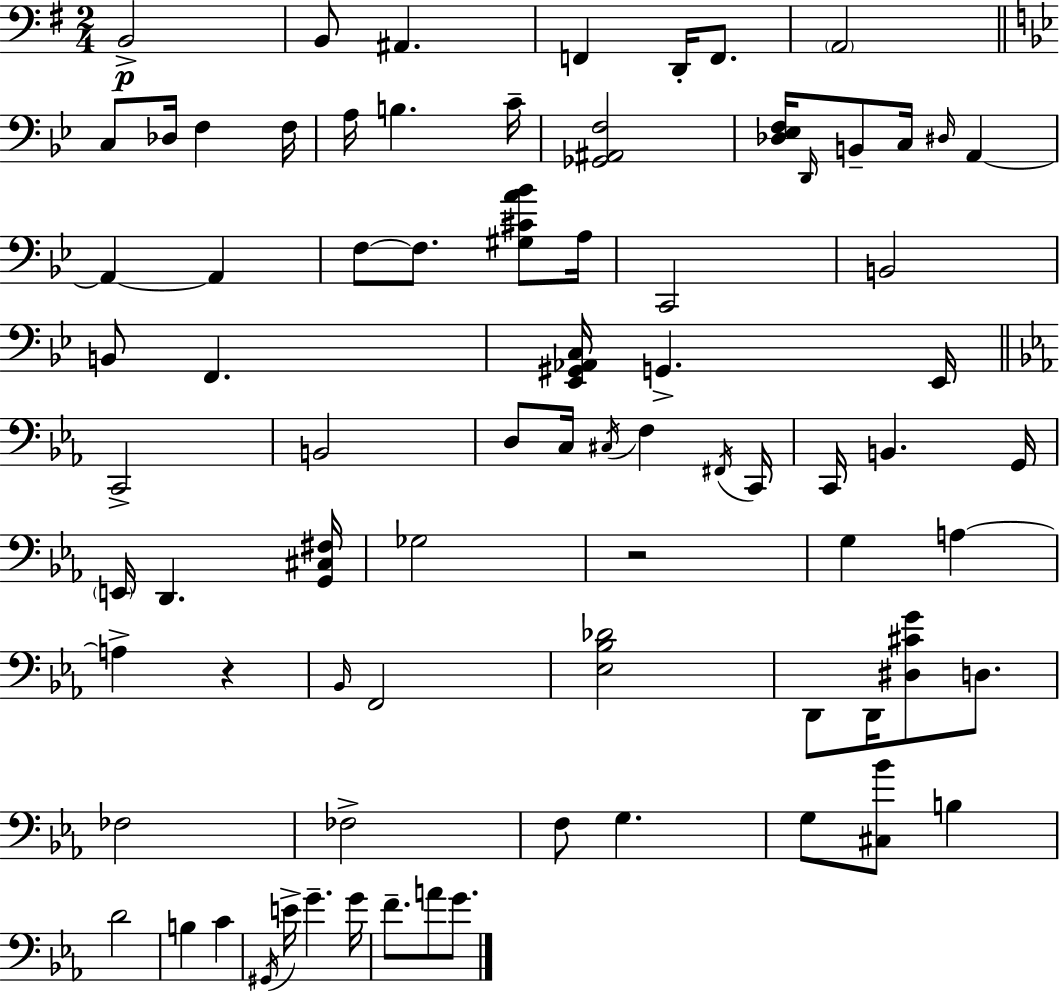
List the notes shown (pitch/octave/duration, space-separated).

B2/h B2/e A#2/q. F2/q D2/s F2/e. A2/h C3/e Db3/s F3/q F3/s A3/s B3/q. C4/s [Gb2,A#2,F3]/h [Db3,Eb3,F3]/s {D2/s} B2/e C3/s {D#3/s} A2/q A2/q A2/q F3/e F3/e. [G#3,C#4,A4,Bb4]/e A3/s C2/h B2/h B2/e F2/q. [Eb2,G#2,Ab2,C3]/s G2/q. Eb2/s C2/h B2/h D3/e C3/s {C#3/s} F3/q {F#2/s} C2/s C2/s B2/q. G2/s E2/s D2/q. [G2,C#3,F#3]/s Gb3/h R/h G3/q A3/q A3/q R/q {Bb2/s} F2/h [Eb3,Bb3,Db4]/h D2/e D2/s [D#3,C#4,G4]/e D3/e. Fb3/h Fb3/h F3/e G3/q. G3/e [C#3,Bb4]/e B3/q D4/h B3/q C4/q {G#2/s} E4/s G4/q. G4/s F4/e. A4/e G4/e.